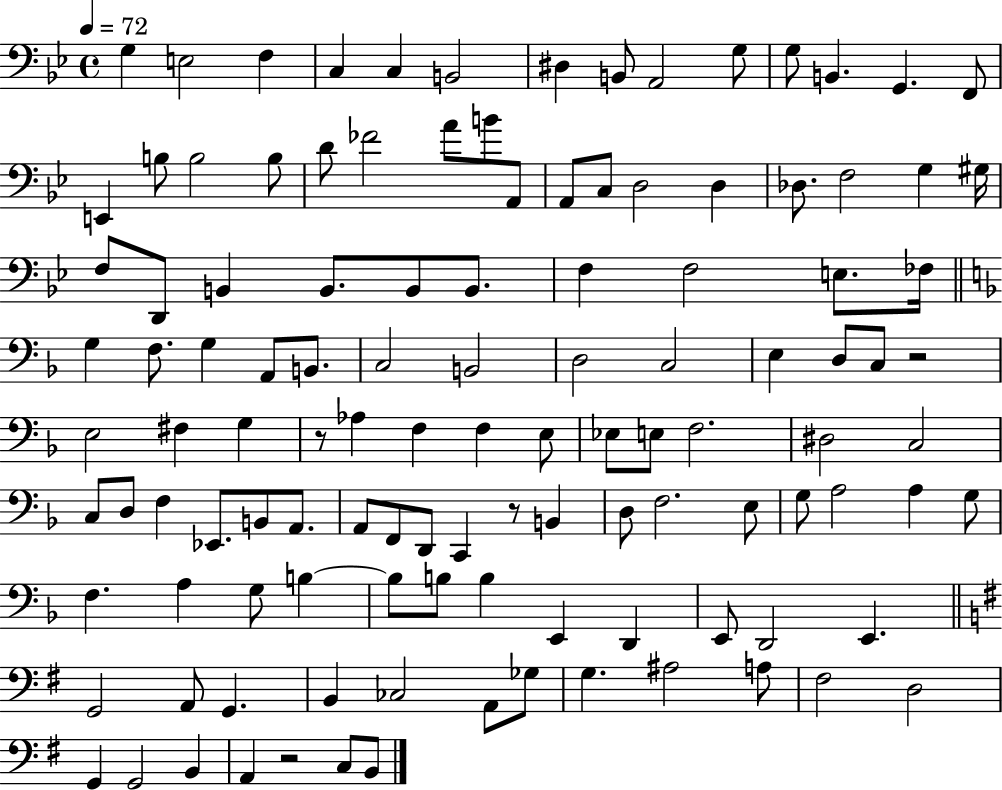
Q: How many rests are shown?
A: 4